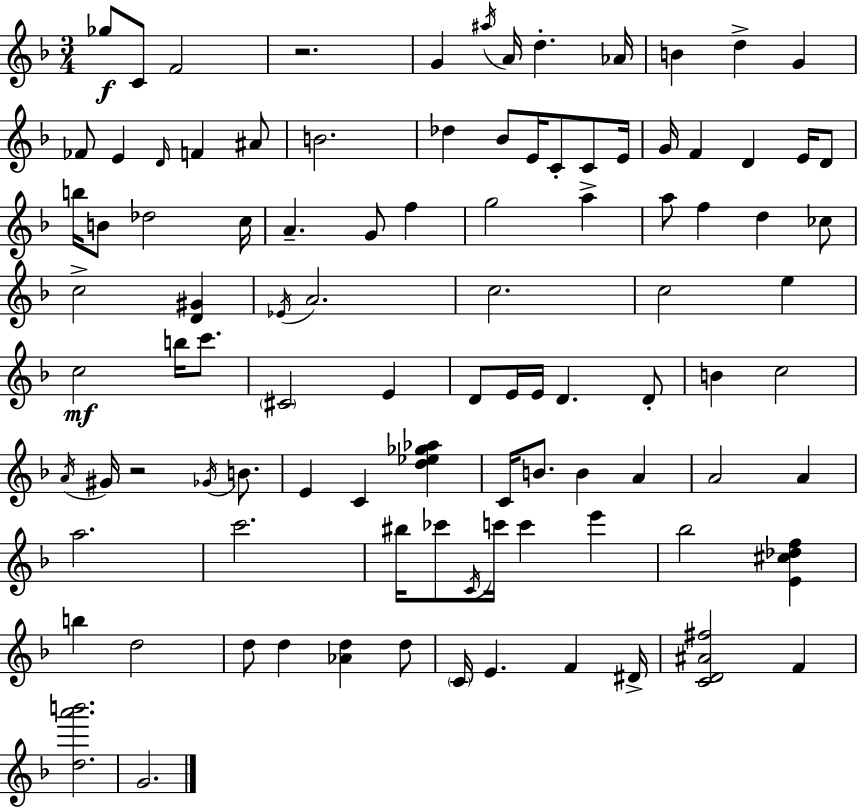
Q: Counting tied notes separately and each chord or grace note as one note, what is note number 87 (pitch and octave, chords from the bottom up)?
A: D5